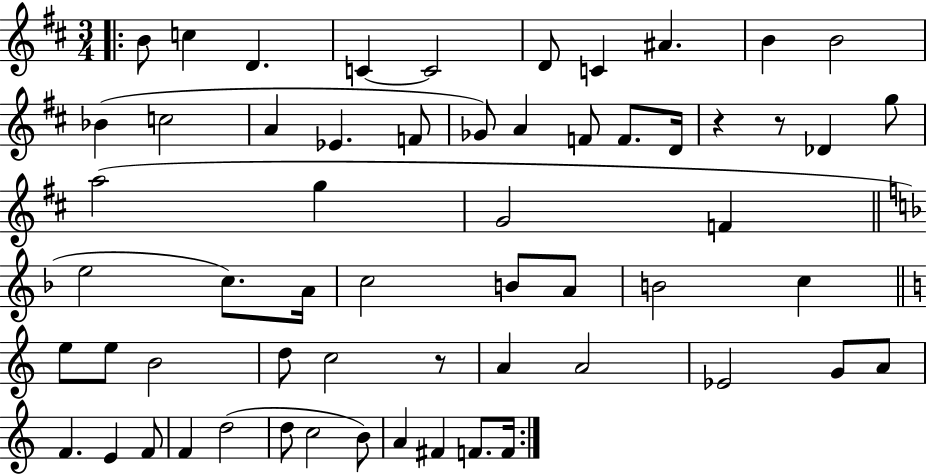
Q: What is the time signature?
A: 3/4